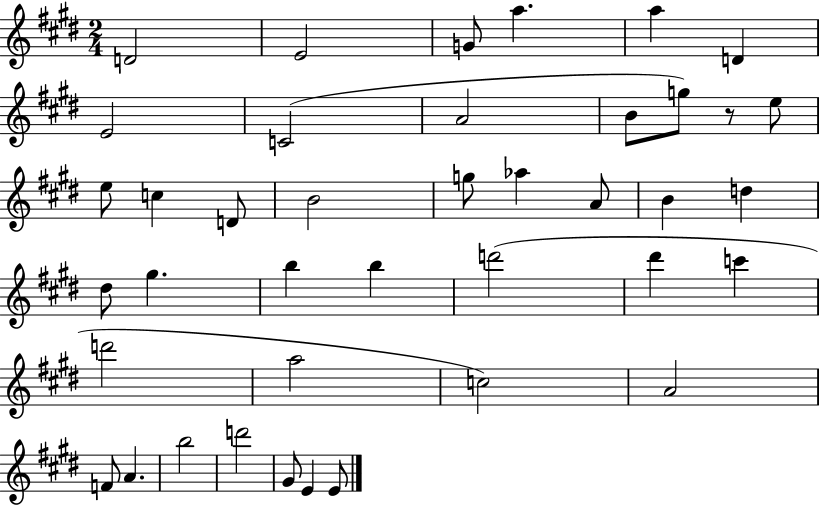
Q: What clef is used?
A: treble